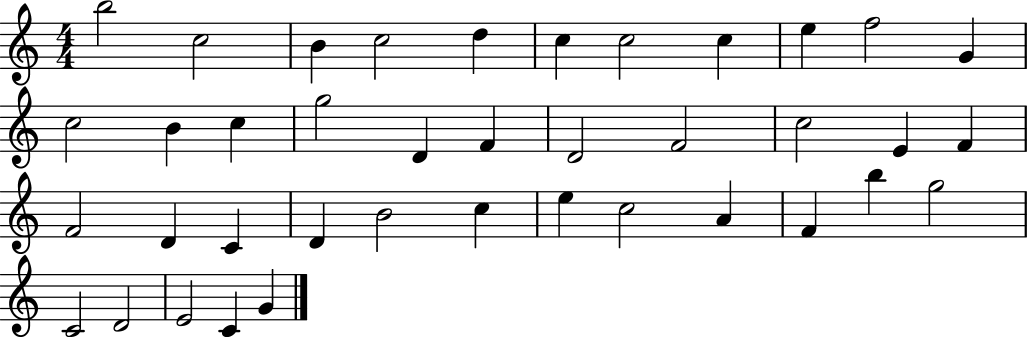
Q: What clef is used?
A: treble